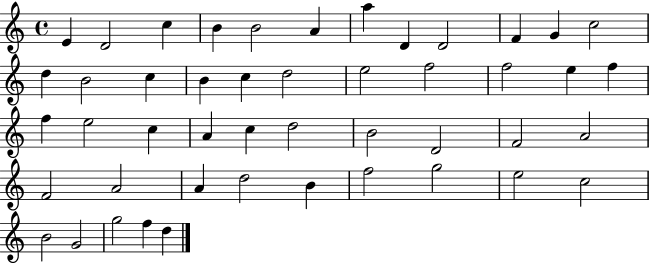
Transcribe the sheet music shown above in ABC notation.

X:1
T:
M:C
L:1/8
K:C
E2 D4 c2 | B2 B4 A2 | a2 D2 D4 | F2 G2 c4 |
d2 B4 c2 | B2 c2 d4 | e4 f4 | f4 e2 f2 |
f2 e4 c2 | A2 c2 d4 | B4 D4 | F4 A4 |
F4 A4 | A2 d4 B2 | f4 g4 | e4 c4 |
B4 G4 | g4 f2 d2 |]